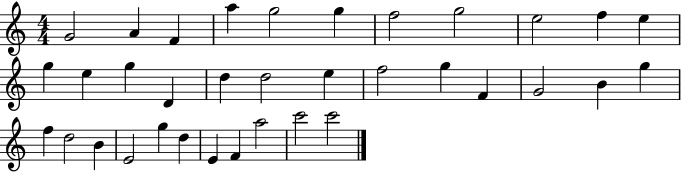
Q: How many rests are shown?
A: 0